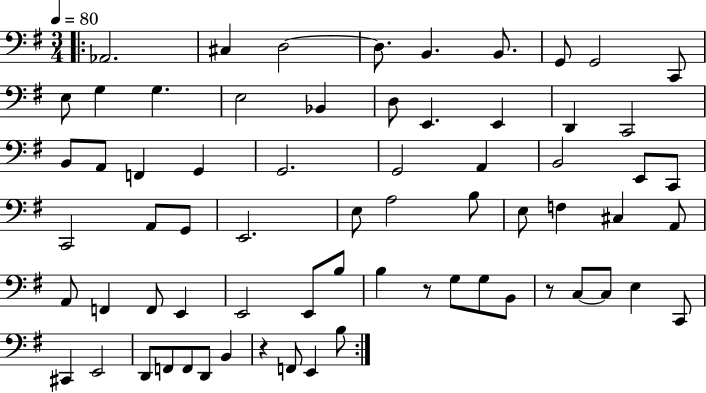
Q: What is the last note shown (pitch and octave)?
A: B3